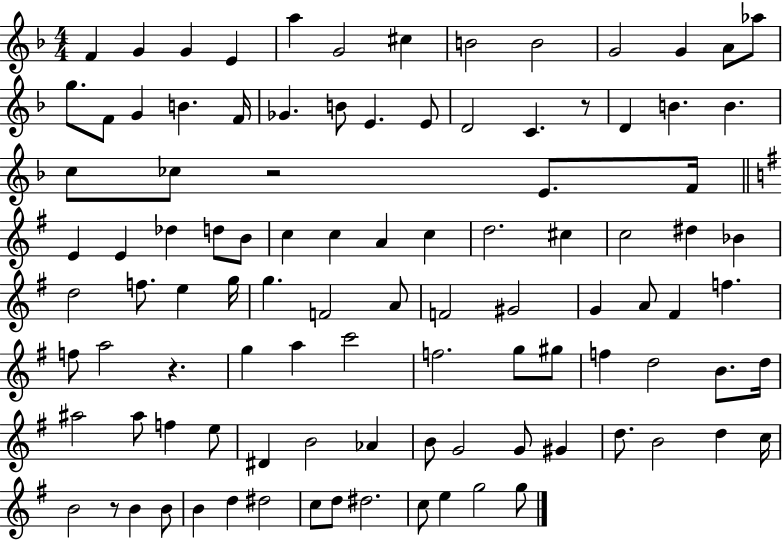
{
  \clef treble
  \numericTimeSignature
  \time 4/4
  \key f \major
  f'4 g'4 g'4 e'4 | a''4 g'2 cis''4 | b'2 b'2 | g'2 g'4 a'8 aes''8 | \break g''8. f'8 g'4 b'4. f'16 | ges'4. b'8 e'4. e'8 | d'2 c'4. r8 | d'4 b'4. b'4. | \break c''8 ces''8 r2 e'8. f'16 | \bar "||" \break \key e \minor e'4 e'4 des''4 d''8 b'8 | c''4 c''4 a'4 c''4 | d''2. cis''4 | c''2 dis''4 bes'4 | \break d''2 f''8. e''4 g''16 | g''4. f'2 a'8 | f'2 gis'2 | g'4 a'8 fis'4 f''4. | \break f''8 a''2 r4. | g''4 a''4 c'''2 | f''2. g''8 gis''8 | f''4 d''2 b'8. d''16 | \break ais''2 ais''8 f''4 e''8 | dis'4 b'2 aes'4 | b'8 g'2 g'8 gis'4 | d''8. b'2 d''4 c''16 | \break b'2 r8 b'4 b'8 | b'4 d''4 dis''2 | c''8 d''8 dis''2. | c''8 e''4 g''2 g''8 | \break \bar "|."
}